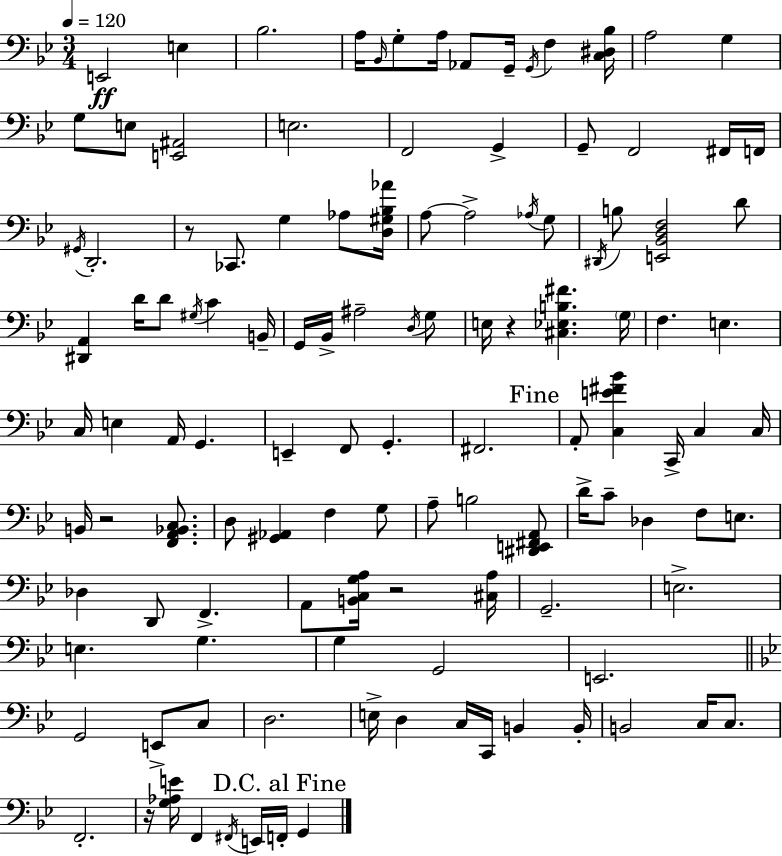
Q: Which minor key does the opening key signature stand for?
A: G minor